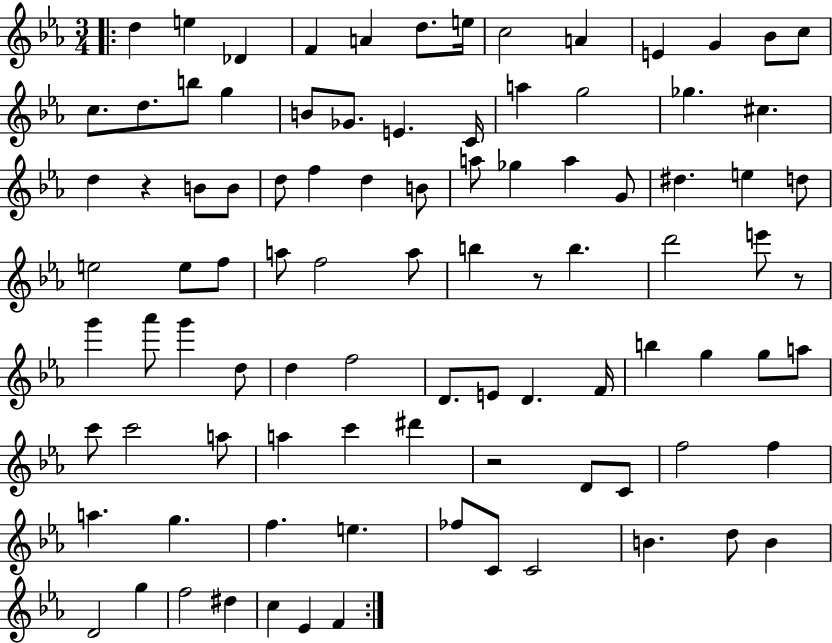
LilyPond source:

{
  \clef treble
  \numericTimeSignature
  \time 3/4
  \key ees \major
  \repeat volta 2 { \bar ".|:" d''4 e''4 des'4 | f'4 a'4 d''8. e''16 | c''2 a'4 | e'4 g'4 bes'8 c''8 | \break c''8. d''8. b''8 g''4 | b'8 ges'8. e'4. c'16 | a''4 g''2 | ges''4. cis''4. | \break d''4 r4 b'8 b'8 | d''8 f''4 d''4 b'8 | a''8 ges''4 a''4 g'8 | dis''4. e''4 d''8 | \break e''2 e''8 f''8 | a''8 f''2 a''8 | b''4 r8 b''4. | d'''2 e'''8 r8 | \break g'''4 aes'''8 g'''4 d''8 | d''4 f''2 | d'8. e'8 d'4. f'16 | b''4 g''4 g''8 a''8 | \break c'''8 c'''2 a''8 | a''4 c'''4 dis'''4 | r2 d'8 c'8 | f''2 f''4 | \break a''4. g''4. | f''4. e''4. | fes''8 c'8 c'2 | b'4. d''8 b'4 | \break d'2 g''4 | f''2 dis''4 | c''4 ees'4 f'4 | }
}